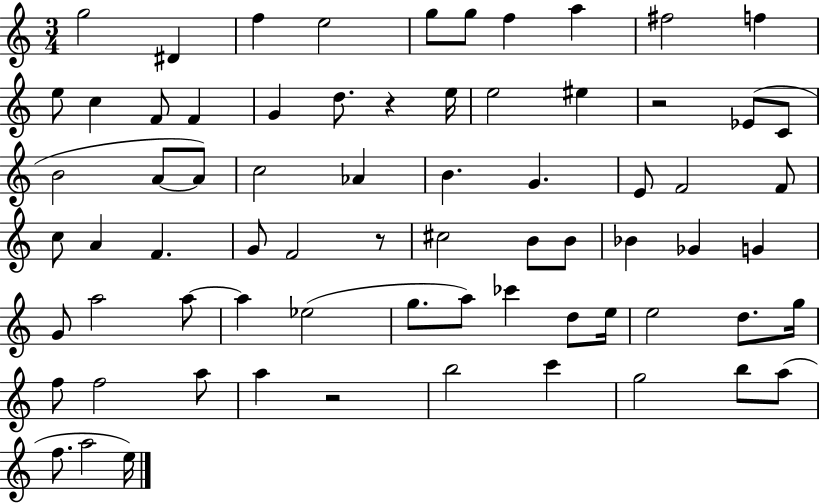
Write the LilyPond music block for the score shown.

{
  \clef treble
  \numericTimeSignature
  \time 3/4
  \key c \major
  g''2 dis'4 | f''4 e''2 | g''8 g''8 f''4 a''4 | fis''2 f''4 | \break e''8 c''4 f'8 f'4 | g'4 d''8. r4 e''16 | e''2 eis''4 | r2 ees'8( c'8 | \break b'2 a'8~ a'8) | c''2 aes'4 | b'4. g'4. | e'8 f'2 f'8 | \break c''8 a'4 f'4. | g'8 f'2 r8 | cis''2 b'8 b'8 | bes'4 ges'4 g'4 | \break g'8 a''2 a''8~ | a''4 ees''2( | g''8. a''8) ces'''4 d''8 e''16 | e''2 d''8. g''16 | \break f''8 f''2 a''8 | a''4 r2 | b''2 c'''4 | g''2 b''8 a''8( | \break f''8. a''2 e''16) | \bar "|."
}